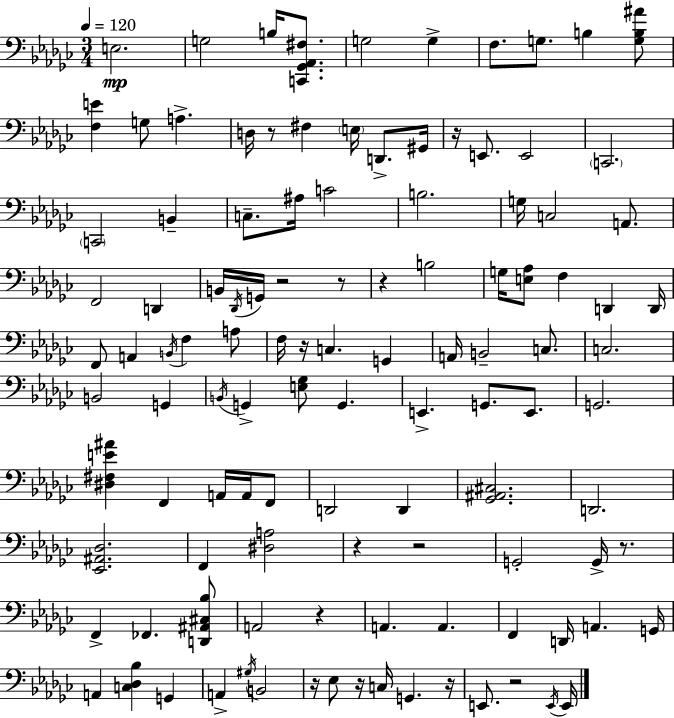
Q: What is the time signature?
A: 3/4